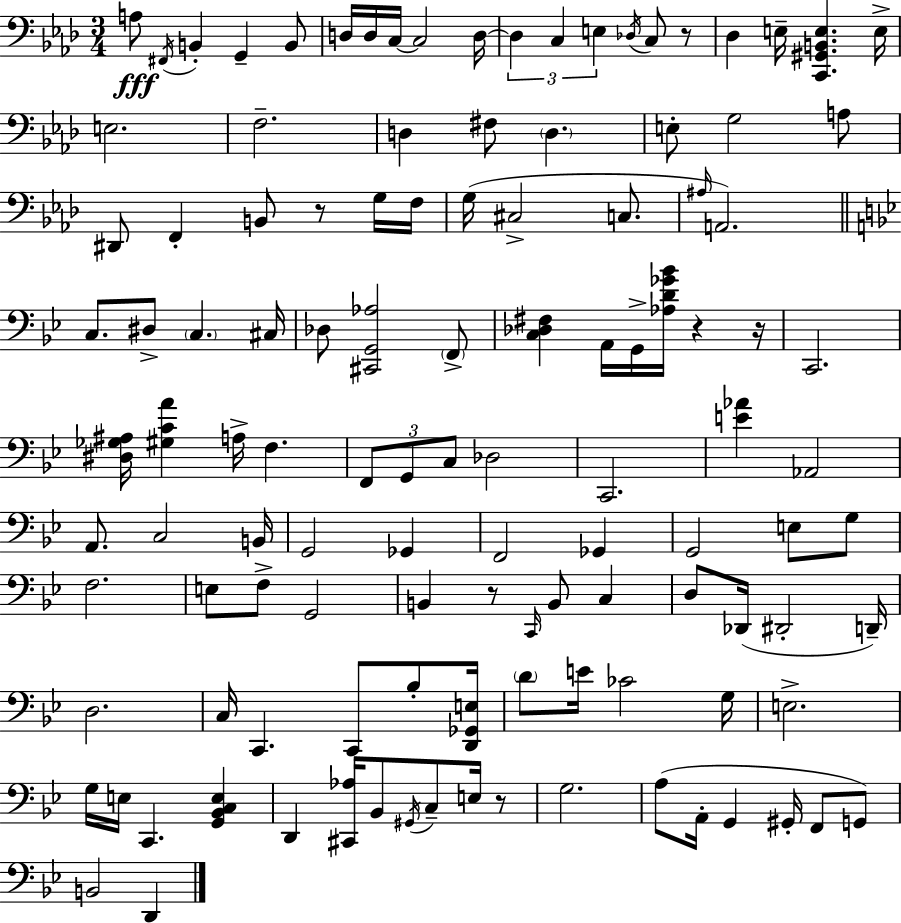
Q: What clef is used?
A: bass